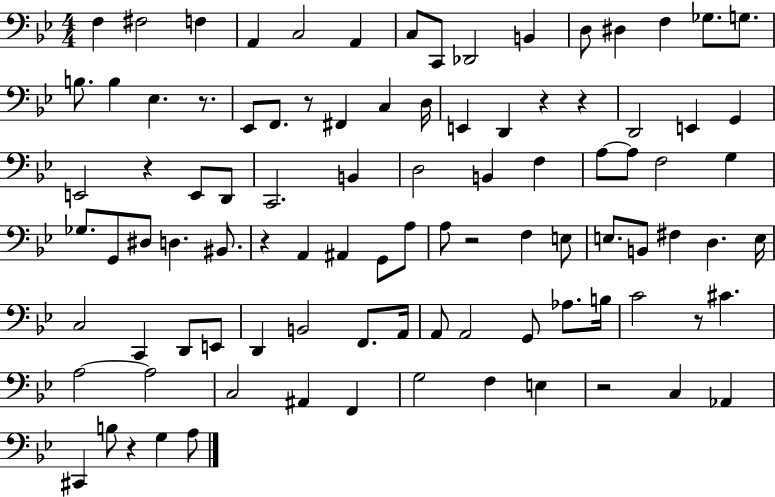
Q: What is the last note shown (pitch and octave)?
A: A3